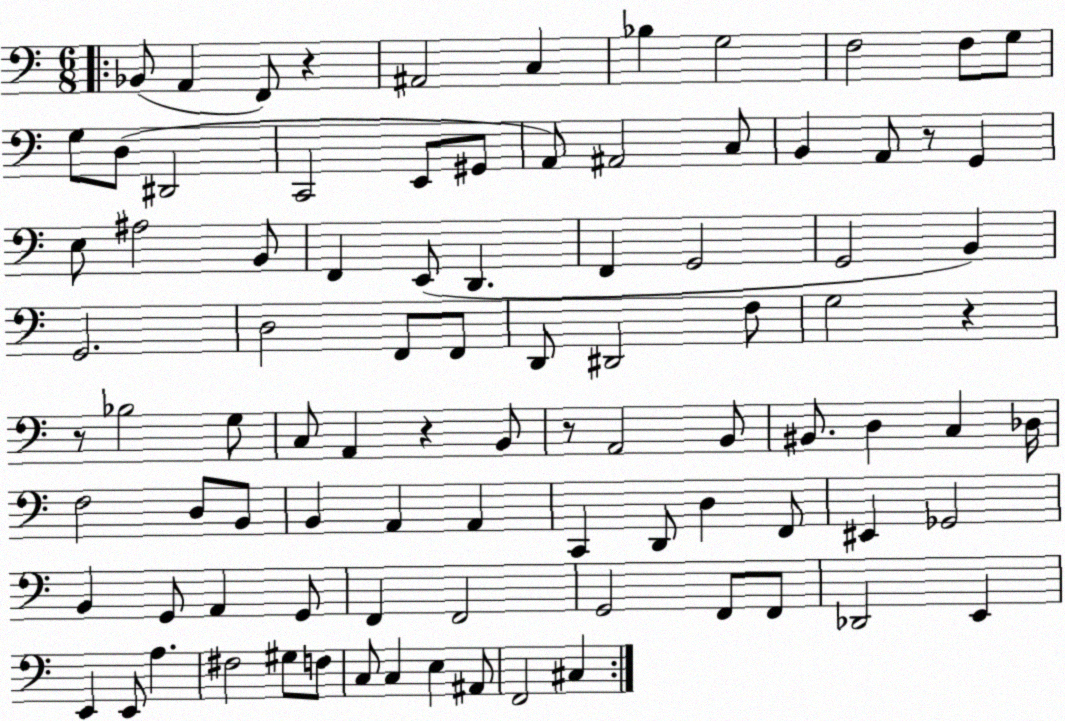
X:1
T:
M:6/8
L:1/8
K:C clef=bass
|: (_B,, A,,2 F,,) z2 | ^A,,4 C,2 | _B,2 G,4 | F,4 F, G, |
G, (D, ^D,,4 | C,,4 E,, ^G,, | A,,) ^A,,4 C, | B,,2 A,, z G,,2 |
E, ^A,4 B,, | F,,2 (E,, D,,3 | F,,2 G,,4 | G,,4 B,,2) |
G,,6 | D,4 F,, F,, | D,, ^D,,4 F, | G,4 z2 |
z _B,4 G, | C, A,,2 z2 B,, | z A,,4 B,, | ^B,,3/2 D,2 C,2 _D,/2 |
F,4 D, B,, | B,,2 A,,2 A,,2 | C,,2 D,, D,2 F,, | ^E,,2 _G,,4 |
B,,2 G,, A,,2 G,, | F,,2 F,,4 | G,,4 F,, F,, | _D,,4 E,,2 |
E,,2 E,, A,3 | ^F,4 ^G, =F, | C, C,2 E,2 ^A,, | F,,4 ^C,2 :|